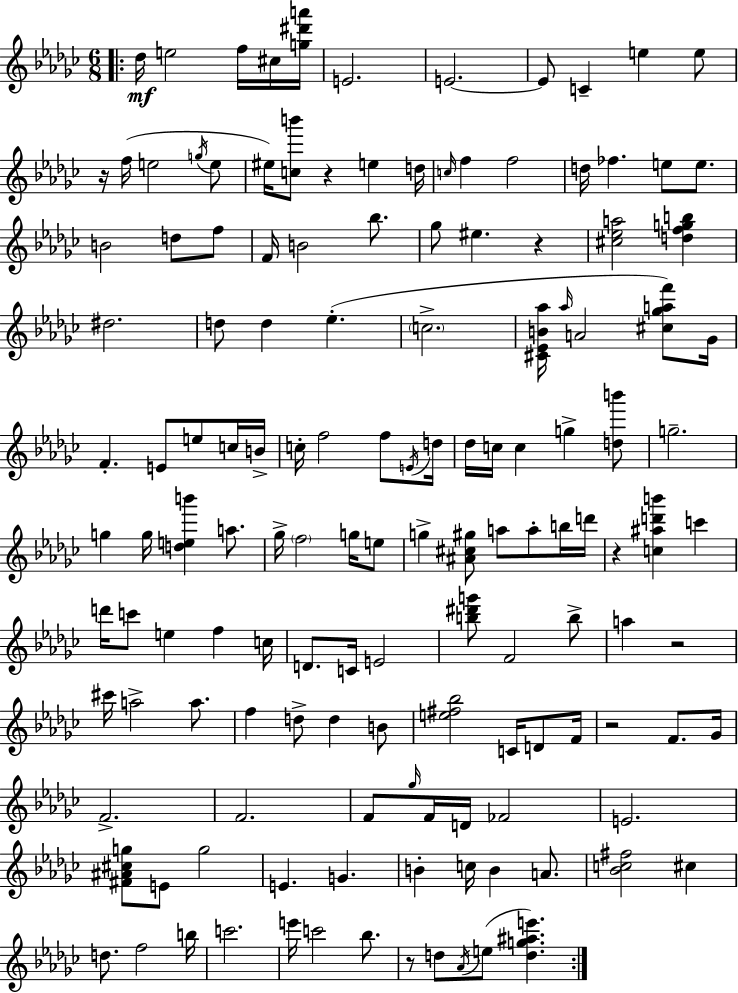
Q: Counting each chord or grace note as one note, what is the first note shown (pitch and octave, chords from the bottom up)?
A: Db5